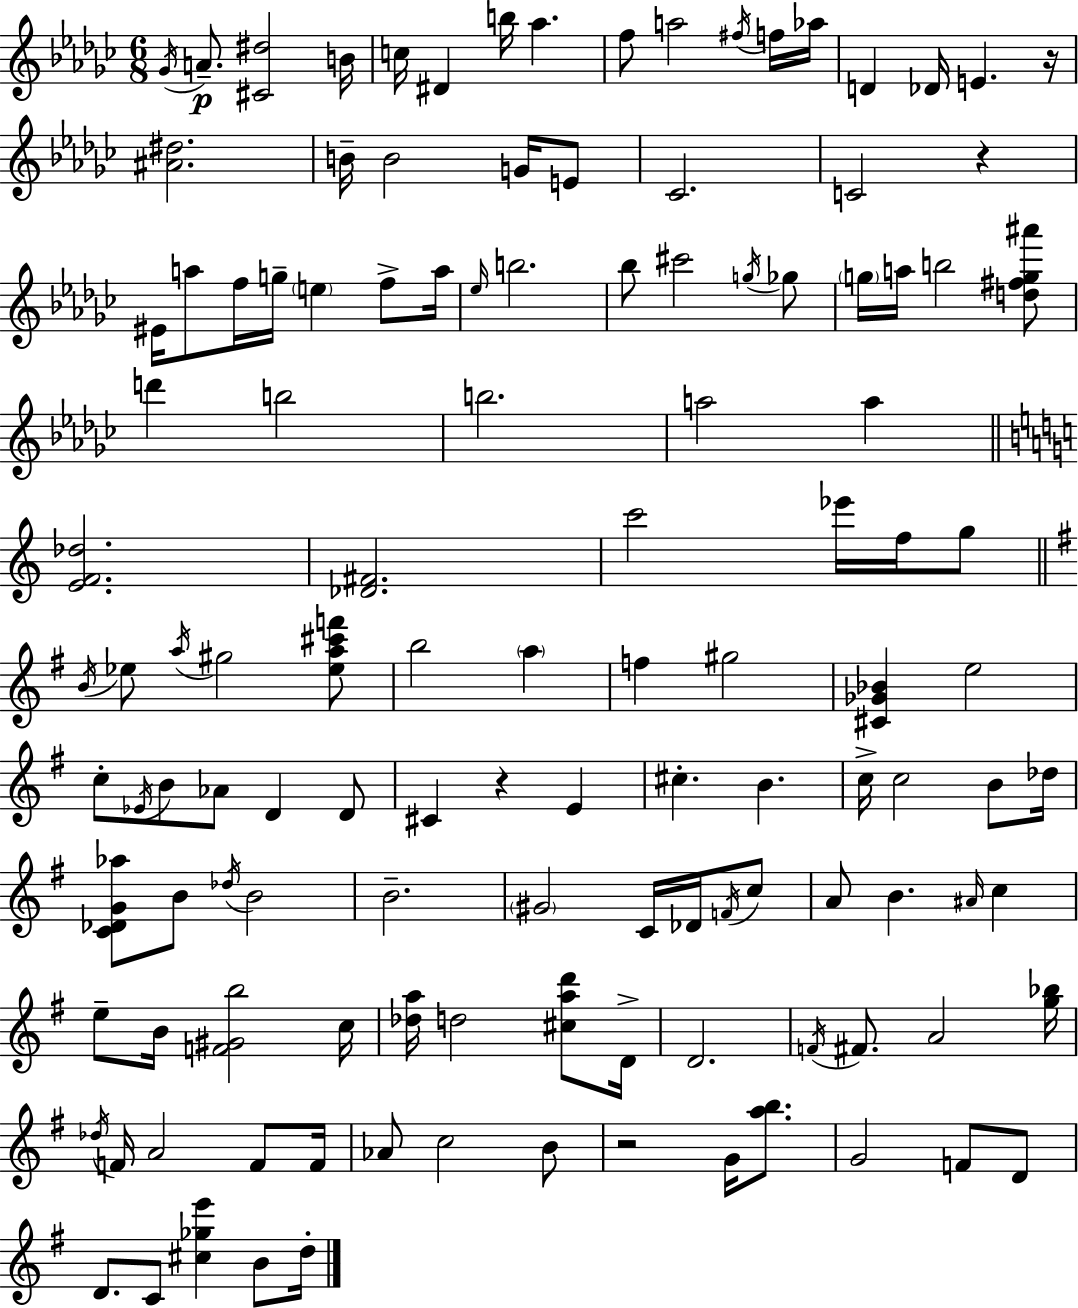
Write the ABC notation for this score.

X:1
T:
M:6/8
L:1/8
K:Ebm
{/G/2} !p!!tenuto!=A3/2 [^C^d]4 =B/2 | =c/2 ^D2 =b/2 a3 | f =a4 {/^f/2} =f/2 _a/2 | =D2 _D/2 =E3 z/2 |
[^A^d]6 | !tenuto!=B/2 =B4 =G/2 =E | C6 | =C4 z2 |
^E/2 =a f/2 !tenuto!=g/2 =e2 !accent!f =a/2 | {e/2} =b6 | b ^c'4 {/=g/2} _g | =g/2 =a/2 =b4 [=d^f=g^a'] |
=d'2 =b4 | =b6 | =a4 =a2 ||
K:Am
[EF_d]6 | [_D^F]6 | c'4 _e'/2 f/2 g ||
K:G
{/B/2} _e {/a/2} ^g4 [_ea^c'=f'] | b4 a2 | =f2 ^g4 | [^C_G_B]2 e4 |
.c {/_E/2} B _A D2 D | ^C2 z2 E2 | .^c3 B3 | !accent!c/2 c4 B _d/2 |
[C_DG_a] B {/_d/2} B4 | !tenuto!B6 | ^G4 C/2 _D/2 {/=F/2} c | A B3 {^A/2} c2 |
!tenuto!e B/2 [=F^Gb]4 c/2 | [_da]/2 =d4 [^ca=d'] !accent!=D/2 | D6 | {/=F/2} ^F3/2 A4 [g_b]/2 |
{/_d/2} =F/2 A4 =F =F/2 | _A c4 B | z4 G/2 [ab]3/2 | G4 =F D |
D3/2 C [^c_ge']2 B .d/2 |]